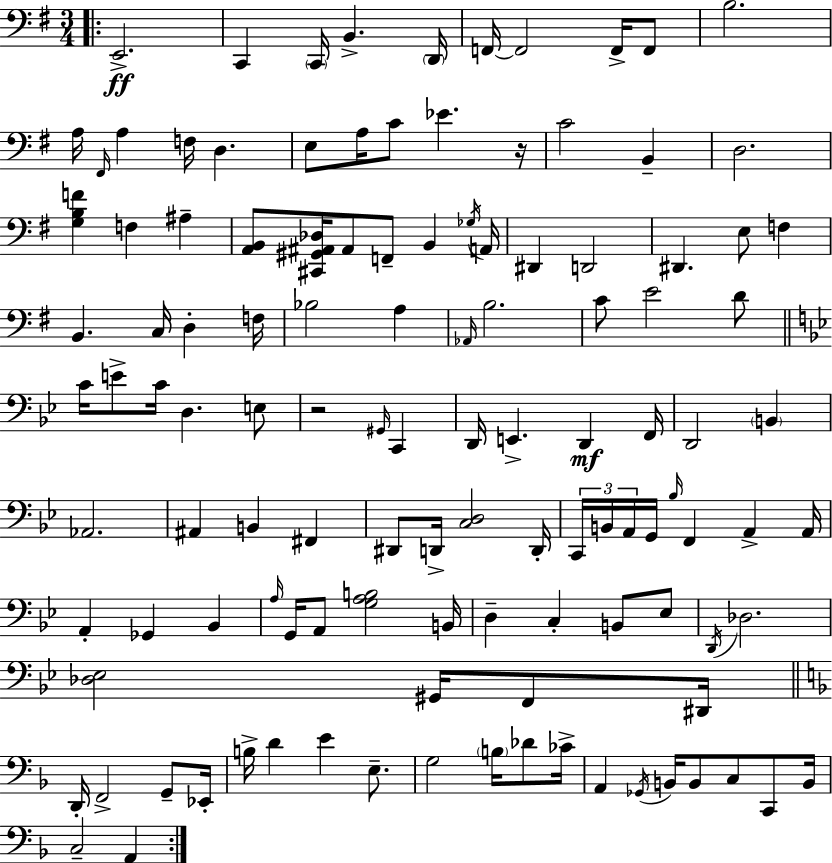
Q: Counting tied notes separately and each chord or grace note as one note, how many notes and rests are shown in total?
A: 118